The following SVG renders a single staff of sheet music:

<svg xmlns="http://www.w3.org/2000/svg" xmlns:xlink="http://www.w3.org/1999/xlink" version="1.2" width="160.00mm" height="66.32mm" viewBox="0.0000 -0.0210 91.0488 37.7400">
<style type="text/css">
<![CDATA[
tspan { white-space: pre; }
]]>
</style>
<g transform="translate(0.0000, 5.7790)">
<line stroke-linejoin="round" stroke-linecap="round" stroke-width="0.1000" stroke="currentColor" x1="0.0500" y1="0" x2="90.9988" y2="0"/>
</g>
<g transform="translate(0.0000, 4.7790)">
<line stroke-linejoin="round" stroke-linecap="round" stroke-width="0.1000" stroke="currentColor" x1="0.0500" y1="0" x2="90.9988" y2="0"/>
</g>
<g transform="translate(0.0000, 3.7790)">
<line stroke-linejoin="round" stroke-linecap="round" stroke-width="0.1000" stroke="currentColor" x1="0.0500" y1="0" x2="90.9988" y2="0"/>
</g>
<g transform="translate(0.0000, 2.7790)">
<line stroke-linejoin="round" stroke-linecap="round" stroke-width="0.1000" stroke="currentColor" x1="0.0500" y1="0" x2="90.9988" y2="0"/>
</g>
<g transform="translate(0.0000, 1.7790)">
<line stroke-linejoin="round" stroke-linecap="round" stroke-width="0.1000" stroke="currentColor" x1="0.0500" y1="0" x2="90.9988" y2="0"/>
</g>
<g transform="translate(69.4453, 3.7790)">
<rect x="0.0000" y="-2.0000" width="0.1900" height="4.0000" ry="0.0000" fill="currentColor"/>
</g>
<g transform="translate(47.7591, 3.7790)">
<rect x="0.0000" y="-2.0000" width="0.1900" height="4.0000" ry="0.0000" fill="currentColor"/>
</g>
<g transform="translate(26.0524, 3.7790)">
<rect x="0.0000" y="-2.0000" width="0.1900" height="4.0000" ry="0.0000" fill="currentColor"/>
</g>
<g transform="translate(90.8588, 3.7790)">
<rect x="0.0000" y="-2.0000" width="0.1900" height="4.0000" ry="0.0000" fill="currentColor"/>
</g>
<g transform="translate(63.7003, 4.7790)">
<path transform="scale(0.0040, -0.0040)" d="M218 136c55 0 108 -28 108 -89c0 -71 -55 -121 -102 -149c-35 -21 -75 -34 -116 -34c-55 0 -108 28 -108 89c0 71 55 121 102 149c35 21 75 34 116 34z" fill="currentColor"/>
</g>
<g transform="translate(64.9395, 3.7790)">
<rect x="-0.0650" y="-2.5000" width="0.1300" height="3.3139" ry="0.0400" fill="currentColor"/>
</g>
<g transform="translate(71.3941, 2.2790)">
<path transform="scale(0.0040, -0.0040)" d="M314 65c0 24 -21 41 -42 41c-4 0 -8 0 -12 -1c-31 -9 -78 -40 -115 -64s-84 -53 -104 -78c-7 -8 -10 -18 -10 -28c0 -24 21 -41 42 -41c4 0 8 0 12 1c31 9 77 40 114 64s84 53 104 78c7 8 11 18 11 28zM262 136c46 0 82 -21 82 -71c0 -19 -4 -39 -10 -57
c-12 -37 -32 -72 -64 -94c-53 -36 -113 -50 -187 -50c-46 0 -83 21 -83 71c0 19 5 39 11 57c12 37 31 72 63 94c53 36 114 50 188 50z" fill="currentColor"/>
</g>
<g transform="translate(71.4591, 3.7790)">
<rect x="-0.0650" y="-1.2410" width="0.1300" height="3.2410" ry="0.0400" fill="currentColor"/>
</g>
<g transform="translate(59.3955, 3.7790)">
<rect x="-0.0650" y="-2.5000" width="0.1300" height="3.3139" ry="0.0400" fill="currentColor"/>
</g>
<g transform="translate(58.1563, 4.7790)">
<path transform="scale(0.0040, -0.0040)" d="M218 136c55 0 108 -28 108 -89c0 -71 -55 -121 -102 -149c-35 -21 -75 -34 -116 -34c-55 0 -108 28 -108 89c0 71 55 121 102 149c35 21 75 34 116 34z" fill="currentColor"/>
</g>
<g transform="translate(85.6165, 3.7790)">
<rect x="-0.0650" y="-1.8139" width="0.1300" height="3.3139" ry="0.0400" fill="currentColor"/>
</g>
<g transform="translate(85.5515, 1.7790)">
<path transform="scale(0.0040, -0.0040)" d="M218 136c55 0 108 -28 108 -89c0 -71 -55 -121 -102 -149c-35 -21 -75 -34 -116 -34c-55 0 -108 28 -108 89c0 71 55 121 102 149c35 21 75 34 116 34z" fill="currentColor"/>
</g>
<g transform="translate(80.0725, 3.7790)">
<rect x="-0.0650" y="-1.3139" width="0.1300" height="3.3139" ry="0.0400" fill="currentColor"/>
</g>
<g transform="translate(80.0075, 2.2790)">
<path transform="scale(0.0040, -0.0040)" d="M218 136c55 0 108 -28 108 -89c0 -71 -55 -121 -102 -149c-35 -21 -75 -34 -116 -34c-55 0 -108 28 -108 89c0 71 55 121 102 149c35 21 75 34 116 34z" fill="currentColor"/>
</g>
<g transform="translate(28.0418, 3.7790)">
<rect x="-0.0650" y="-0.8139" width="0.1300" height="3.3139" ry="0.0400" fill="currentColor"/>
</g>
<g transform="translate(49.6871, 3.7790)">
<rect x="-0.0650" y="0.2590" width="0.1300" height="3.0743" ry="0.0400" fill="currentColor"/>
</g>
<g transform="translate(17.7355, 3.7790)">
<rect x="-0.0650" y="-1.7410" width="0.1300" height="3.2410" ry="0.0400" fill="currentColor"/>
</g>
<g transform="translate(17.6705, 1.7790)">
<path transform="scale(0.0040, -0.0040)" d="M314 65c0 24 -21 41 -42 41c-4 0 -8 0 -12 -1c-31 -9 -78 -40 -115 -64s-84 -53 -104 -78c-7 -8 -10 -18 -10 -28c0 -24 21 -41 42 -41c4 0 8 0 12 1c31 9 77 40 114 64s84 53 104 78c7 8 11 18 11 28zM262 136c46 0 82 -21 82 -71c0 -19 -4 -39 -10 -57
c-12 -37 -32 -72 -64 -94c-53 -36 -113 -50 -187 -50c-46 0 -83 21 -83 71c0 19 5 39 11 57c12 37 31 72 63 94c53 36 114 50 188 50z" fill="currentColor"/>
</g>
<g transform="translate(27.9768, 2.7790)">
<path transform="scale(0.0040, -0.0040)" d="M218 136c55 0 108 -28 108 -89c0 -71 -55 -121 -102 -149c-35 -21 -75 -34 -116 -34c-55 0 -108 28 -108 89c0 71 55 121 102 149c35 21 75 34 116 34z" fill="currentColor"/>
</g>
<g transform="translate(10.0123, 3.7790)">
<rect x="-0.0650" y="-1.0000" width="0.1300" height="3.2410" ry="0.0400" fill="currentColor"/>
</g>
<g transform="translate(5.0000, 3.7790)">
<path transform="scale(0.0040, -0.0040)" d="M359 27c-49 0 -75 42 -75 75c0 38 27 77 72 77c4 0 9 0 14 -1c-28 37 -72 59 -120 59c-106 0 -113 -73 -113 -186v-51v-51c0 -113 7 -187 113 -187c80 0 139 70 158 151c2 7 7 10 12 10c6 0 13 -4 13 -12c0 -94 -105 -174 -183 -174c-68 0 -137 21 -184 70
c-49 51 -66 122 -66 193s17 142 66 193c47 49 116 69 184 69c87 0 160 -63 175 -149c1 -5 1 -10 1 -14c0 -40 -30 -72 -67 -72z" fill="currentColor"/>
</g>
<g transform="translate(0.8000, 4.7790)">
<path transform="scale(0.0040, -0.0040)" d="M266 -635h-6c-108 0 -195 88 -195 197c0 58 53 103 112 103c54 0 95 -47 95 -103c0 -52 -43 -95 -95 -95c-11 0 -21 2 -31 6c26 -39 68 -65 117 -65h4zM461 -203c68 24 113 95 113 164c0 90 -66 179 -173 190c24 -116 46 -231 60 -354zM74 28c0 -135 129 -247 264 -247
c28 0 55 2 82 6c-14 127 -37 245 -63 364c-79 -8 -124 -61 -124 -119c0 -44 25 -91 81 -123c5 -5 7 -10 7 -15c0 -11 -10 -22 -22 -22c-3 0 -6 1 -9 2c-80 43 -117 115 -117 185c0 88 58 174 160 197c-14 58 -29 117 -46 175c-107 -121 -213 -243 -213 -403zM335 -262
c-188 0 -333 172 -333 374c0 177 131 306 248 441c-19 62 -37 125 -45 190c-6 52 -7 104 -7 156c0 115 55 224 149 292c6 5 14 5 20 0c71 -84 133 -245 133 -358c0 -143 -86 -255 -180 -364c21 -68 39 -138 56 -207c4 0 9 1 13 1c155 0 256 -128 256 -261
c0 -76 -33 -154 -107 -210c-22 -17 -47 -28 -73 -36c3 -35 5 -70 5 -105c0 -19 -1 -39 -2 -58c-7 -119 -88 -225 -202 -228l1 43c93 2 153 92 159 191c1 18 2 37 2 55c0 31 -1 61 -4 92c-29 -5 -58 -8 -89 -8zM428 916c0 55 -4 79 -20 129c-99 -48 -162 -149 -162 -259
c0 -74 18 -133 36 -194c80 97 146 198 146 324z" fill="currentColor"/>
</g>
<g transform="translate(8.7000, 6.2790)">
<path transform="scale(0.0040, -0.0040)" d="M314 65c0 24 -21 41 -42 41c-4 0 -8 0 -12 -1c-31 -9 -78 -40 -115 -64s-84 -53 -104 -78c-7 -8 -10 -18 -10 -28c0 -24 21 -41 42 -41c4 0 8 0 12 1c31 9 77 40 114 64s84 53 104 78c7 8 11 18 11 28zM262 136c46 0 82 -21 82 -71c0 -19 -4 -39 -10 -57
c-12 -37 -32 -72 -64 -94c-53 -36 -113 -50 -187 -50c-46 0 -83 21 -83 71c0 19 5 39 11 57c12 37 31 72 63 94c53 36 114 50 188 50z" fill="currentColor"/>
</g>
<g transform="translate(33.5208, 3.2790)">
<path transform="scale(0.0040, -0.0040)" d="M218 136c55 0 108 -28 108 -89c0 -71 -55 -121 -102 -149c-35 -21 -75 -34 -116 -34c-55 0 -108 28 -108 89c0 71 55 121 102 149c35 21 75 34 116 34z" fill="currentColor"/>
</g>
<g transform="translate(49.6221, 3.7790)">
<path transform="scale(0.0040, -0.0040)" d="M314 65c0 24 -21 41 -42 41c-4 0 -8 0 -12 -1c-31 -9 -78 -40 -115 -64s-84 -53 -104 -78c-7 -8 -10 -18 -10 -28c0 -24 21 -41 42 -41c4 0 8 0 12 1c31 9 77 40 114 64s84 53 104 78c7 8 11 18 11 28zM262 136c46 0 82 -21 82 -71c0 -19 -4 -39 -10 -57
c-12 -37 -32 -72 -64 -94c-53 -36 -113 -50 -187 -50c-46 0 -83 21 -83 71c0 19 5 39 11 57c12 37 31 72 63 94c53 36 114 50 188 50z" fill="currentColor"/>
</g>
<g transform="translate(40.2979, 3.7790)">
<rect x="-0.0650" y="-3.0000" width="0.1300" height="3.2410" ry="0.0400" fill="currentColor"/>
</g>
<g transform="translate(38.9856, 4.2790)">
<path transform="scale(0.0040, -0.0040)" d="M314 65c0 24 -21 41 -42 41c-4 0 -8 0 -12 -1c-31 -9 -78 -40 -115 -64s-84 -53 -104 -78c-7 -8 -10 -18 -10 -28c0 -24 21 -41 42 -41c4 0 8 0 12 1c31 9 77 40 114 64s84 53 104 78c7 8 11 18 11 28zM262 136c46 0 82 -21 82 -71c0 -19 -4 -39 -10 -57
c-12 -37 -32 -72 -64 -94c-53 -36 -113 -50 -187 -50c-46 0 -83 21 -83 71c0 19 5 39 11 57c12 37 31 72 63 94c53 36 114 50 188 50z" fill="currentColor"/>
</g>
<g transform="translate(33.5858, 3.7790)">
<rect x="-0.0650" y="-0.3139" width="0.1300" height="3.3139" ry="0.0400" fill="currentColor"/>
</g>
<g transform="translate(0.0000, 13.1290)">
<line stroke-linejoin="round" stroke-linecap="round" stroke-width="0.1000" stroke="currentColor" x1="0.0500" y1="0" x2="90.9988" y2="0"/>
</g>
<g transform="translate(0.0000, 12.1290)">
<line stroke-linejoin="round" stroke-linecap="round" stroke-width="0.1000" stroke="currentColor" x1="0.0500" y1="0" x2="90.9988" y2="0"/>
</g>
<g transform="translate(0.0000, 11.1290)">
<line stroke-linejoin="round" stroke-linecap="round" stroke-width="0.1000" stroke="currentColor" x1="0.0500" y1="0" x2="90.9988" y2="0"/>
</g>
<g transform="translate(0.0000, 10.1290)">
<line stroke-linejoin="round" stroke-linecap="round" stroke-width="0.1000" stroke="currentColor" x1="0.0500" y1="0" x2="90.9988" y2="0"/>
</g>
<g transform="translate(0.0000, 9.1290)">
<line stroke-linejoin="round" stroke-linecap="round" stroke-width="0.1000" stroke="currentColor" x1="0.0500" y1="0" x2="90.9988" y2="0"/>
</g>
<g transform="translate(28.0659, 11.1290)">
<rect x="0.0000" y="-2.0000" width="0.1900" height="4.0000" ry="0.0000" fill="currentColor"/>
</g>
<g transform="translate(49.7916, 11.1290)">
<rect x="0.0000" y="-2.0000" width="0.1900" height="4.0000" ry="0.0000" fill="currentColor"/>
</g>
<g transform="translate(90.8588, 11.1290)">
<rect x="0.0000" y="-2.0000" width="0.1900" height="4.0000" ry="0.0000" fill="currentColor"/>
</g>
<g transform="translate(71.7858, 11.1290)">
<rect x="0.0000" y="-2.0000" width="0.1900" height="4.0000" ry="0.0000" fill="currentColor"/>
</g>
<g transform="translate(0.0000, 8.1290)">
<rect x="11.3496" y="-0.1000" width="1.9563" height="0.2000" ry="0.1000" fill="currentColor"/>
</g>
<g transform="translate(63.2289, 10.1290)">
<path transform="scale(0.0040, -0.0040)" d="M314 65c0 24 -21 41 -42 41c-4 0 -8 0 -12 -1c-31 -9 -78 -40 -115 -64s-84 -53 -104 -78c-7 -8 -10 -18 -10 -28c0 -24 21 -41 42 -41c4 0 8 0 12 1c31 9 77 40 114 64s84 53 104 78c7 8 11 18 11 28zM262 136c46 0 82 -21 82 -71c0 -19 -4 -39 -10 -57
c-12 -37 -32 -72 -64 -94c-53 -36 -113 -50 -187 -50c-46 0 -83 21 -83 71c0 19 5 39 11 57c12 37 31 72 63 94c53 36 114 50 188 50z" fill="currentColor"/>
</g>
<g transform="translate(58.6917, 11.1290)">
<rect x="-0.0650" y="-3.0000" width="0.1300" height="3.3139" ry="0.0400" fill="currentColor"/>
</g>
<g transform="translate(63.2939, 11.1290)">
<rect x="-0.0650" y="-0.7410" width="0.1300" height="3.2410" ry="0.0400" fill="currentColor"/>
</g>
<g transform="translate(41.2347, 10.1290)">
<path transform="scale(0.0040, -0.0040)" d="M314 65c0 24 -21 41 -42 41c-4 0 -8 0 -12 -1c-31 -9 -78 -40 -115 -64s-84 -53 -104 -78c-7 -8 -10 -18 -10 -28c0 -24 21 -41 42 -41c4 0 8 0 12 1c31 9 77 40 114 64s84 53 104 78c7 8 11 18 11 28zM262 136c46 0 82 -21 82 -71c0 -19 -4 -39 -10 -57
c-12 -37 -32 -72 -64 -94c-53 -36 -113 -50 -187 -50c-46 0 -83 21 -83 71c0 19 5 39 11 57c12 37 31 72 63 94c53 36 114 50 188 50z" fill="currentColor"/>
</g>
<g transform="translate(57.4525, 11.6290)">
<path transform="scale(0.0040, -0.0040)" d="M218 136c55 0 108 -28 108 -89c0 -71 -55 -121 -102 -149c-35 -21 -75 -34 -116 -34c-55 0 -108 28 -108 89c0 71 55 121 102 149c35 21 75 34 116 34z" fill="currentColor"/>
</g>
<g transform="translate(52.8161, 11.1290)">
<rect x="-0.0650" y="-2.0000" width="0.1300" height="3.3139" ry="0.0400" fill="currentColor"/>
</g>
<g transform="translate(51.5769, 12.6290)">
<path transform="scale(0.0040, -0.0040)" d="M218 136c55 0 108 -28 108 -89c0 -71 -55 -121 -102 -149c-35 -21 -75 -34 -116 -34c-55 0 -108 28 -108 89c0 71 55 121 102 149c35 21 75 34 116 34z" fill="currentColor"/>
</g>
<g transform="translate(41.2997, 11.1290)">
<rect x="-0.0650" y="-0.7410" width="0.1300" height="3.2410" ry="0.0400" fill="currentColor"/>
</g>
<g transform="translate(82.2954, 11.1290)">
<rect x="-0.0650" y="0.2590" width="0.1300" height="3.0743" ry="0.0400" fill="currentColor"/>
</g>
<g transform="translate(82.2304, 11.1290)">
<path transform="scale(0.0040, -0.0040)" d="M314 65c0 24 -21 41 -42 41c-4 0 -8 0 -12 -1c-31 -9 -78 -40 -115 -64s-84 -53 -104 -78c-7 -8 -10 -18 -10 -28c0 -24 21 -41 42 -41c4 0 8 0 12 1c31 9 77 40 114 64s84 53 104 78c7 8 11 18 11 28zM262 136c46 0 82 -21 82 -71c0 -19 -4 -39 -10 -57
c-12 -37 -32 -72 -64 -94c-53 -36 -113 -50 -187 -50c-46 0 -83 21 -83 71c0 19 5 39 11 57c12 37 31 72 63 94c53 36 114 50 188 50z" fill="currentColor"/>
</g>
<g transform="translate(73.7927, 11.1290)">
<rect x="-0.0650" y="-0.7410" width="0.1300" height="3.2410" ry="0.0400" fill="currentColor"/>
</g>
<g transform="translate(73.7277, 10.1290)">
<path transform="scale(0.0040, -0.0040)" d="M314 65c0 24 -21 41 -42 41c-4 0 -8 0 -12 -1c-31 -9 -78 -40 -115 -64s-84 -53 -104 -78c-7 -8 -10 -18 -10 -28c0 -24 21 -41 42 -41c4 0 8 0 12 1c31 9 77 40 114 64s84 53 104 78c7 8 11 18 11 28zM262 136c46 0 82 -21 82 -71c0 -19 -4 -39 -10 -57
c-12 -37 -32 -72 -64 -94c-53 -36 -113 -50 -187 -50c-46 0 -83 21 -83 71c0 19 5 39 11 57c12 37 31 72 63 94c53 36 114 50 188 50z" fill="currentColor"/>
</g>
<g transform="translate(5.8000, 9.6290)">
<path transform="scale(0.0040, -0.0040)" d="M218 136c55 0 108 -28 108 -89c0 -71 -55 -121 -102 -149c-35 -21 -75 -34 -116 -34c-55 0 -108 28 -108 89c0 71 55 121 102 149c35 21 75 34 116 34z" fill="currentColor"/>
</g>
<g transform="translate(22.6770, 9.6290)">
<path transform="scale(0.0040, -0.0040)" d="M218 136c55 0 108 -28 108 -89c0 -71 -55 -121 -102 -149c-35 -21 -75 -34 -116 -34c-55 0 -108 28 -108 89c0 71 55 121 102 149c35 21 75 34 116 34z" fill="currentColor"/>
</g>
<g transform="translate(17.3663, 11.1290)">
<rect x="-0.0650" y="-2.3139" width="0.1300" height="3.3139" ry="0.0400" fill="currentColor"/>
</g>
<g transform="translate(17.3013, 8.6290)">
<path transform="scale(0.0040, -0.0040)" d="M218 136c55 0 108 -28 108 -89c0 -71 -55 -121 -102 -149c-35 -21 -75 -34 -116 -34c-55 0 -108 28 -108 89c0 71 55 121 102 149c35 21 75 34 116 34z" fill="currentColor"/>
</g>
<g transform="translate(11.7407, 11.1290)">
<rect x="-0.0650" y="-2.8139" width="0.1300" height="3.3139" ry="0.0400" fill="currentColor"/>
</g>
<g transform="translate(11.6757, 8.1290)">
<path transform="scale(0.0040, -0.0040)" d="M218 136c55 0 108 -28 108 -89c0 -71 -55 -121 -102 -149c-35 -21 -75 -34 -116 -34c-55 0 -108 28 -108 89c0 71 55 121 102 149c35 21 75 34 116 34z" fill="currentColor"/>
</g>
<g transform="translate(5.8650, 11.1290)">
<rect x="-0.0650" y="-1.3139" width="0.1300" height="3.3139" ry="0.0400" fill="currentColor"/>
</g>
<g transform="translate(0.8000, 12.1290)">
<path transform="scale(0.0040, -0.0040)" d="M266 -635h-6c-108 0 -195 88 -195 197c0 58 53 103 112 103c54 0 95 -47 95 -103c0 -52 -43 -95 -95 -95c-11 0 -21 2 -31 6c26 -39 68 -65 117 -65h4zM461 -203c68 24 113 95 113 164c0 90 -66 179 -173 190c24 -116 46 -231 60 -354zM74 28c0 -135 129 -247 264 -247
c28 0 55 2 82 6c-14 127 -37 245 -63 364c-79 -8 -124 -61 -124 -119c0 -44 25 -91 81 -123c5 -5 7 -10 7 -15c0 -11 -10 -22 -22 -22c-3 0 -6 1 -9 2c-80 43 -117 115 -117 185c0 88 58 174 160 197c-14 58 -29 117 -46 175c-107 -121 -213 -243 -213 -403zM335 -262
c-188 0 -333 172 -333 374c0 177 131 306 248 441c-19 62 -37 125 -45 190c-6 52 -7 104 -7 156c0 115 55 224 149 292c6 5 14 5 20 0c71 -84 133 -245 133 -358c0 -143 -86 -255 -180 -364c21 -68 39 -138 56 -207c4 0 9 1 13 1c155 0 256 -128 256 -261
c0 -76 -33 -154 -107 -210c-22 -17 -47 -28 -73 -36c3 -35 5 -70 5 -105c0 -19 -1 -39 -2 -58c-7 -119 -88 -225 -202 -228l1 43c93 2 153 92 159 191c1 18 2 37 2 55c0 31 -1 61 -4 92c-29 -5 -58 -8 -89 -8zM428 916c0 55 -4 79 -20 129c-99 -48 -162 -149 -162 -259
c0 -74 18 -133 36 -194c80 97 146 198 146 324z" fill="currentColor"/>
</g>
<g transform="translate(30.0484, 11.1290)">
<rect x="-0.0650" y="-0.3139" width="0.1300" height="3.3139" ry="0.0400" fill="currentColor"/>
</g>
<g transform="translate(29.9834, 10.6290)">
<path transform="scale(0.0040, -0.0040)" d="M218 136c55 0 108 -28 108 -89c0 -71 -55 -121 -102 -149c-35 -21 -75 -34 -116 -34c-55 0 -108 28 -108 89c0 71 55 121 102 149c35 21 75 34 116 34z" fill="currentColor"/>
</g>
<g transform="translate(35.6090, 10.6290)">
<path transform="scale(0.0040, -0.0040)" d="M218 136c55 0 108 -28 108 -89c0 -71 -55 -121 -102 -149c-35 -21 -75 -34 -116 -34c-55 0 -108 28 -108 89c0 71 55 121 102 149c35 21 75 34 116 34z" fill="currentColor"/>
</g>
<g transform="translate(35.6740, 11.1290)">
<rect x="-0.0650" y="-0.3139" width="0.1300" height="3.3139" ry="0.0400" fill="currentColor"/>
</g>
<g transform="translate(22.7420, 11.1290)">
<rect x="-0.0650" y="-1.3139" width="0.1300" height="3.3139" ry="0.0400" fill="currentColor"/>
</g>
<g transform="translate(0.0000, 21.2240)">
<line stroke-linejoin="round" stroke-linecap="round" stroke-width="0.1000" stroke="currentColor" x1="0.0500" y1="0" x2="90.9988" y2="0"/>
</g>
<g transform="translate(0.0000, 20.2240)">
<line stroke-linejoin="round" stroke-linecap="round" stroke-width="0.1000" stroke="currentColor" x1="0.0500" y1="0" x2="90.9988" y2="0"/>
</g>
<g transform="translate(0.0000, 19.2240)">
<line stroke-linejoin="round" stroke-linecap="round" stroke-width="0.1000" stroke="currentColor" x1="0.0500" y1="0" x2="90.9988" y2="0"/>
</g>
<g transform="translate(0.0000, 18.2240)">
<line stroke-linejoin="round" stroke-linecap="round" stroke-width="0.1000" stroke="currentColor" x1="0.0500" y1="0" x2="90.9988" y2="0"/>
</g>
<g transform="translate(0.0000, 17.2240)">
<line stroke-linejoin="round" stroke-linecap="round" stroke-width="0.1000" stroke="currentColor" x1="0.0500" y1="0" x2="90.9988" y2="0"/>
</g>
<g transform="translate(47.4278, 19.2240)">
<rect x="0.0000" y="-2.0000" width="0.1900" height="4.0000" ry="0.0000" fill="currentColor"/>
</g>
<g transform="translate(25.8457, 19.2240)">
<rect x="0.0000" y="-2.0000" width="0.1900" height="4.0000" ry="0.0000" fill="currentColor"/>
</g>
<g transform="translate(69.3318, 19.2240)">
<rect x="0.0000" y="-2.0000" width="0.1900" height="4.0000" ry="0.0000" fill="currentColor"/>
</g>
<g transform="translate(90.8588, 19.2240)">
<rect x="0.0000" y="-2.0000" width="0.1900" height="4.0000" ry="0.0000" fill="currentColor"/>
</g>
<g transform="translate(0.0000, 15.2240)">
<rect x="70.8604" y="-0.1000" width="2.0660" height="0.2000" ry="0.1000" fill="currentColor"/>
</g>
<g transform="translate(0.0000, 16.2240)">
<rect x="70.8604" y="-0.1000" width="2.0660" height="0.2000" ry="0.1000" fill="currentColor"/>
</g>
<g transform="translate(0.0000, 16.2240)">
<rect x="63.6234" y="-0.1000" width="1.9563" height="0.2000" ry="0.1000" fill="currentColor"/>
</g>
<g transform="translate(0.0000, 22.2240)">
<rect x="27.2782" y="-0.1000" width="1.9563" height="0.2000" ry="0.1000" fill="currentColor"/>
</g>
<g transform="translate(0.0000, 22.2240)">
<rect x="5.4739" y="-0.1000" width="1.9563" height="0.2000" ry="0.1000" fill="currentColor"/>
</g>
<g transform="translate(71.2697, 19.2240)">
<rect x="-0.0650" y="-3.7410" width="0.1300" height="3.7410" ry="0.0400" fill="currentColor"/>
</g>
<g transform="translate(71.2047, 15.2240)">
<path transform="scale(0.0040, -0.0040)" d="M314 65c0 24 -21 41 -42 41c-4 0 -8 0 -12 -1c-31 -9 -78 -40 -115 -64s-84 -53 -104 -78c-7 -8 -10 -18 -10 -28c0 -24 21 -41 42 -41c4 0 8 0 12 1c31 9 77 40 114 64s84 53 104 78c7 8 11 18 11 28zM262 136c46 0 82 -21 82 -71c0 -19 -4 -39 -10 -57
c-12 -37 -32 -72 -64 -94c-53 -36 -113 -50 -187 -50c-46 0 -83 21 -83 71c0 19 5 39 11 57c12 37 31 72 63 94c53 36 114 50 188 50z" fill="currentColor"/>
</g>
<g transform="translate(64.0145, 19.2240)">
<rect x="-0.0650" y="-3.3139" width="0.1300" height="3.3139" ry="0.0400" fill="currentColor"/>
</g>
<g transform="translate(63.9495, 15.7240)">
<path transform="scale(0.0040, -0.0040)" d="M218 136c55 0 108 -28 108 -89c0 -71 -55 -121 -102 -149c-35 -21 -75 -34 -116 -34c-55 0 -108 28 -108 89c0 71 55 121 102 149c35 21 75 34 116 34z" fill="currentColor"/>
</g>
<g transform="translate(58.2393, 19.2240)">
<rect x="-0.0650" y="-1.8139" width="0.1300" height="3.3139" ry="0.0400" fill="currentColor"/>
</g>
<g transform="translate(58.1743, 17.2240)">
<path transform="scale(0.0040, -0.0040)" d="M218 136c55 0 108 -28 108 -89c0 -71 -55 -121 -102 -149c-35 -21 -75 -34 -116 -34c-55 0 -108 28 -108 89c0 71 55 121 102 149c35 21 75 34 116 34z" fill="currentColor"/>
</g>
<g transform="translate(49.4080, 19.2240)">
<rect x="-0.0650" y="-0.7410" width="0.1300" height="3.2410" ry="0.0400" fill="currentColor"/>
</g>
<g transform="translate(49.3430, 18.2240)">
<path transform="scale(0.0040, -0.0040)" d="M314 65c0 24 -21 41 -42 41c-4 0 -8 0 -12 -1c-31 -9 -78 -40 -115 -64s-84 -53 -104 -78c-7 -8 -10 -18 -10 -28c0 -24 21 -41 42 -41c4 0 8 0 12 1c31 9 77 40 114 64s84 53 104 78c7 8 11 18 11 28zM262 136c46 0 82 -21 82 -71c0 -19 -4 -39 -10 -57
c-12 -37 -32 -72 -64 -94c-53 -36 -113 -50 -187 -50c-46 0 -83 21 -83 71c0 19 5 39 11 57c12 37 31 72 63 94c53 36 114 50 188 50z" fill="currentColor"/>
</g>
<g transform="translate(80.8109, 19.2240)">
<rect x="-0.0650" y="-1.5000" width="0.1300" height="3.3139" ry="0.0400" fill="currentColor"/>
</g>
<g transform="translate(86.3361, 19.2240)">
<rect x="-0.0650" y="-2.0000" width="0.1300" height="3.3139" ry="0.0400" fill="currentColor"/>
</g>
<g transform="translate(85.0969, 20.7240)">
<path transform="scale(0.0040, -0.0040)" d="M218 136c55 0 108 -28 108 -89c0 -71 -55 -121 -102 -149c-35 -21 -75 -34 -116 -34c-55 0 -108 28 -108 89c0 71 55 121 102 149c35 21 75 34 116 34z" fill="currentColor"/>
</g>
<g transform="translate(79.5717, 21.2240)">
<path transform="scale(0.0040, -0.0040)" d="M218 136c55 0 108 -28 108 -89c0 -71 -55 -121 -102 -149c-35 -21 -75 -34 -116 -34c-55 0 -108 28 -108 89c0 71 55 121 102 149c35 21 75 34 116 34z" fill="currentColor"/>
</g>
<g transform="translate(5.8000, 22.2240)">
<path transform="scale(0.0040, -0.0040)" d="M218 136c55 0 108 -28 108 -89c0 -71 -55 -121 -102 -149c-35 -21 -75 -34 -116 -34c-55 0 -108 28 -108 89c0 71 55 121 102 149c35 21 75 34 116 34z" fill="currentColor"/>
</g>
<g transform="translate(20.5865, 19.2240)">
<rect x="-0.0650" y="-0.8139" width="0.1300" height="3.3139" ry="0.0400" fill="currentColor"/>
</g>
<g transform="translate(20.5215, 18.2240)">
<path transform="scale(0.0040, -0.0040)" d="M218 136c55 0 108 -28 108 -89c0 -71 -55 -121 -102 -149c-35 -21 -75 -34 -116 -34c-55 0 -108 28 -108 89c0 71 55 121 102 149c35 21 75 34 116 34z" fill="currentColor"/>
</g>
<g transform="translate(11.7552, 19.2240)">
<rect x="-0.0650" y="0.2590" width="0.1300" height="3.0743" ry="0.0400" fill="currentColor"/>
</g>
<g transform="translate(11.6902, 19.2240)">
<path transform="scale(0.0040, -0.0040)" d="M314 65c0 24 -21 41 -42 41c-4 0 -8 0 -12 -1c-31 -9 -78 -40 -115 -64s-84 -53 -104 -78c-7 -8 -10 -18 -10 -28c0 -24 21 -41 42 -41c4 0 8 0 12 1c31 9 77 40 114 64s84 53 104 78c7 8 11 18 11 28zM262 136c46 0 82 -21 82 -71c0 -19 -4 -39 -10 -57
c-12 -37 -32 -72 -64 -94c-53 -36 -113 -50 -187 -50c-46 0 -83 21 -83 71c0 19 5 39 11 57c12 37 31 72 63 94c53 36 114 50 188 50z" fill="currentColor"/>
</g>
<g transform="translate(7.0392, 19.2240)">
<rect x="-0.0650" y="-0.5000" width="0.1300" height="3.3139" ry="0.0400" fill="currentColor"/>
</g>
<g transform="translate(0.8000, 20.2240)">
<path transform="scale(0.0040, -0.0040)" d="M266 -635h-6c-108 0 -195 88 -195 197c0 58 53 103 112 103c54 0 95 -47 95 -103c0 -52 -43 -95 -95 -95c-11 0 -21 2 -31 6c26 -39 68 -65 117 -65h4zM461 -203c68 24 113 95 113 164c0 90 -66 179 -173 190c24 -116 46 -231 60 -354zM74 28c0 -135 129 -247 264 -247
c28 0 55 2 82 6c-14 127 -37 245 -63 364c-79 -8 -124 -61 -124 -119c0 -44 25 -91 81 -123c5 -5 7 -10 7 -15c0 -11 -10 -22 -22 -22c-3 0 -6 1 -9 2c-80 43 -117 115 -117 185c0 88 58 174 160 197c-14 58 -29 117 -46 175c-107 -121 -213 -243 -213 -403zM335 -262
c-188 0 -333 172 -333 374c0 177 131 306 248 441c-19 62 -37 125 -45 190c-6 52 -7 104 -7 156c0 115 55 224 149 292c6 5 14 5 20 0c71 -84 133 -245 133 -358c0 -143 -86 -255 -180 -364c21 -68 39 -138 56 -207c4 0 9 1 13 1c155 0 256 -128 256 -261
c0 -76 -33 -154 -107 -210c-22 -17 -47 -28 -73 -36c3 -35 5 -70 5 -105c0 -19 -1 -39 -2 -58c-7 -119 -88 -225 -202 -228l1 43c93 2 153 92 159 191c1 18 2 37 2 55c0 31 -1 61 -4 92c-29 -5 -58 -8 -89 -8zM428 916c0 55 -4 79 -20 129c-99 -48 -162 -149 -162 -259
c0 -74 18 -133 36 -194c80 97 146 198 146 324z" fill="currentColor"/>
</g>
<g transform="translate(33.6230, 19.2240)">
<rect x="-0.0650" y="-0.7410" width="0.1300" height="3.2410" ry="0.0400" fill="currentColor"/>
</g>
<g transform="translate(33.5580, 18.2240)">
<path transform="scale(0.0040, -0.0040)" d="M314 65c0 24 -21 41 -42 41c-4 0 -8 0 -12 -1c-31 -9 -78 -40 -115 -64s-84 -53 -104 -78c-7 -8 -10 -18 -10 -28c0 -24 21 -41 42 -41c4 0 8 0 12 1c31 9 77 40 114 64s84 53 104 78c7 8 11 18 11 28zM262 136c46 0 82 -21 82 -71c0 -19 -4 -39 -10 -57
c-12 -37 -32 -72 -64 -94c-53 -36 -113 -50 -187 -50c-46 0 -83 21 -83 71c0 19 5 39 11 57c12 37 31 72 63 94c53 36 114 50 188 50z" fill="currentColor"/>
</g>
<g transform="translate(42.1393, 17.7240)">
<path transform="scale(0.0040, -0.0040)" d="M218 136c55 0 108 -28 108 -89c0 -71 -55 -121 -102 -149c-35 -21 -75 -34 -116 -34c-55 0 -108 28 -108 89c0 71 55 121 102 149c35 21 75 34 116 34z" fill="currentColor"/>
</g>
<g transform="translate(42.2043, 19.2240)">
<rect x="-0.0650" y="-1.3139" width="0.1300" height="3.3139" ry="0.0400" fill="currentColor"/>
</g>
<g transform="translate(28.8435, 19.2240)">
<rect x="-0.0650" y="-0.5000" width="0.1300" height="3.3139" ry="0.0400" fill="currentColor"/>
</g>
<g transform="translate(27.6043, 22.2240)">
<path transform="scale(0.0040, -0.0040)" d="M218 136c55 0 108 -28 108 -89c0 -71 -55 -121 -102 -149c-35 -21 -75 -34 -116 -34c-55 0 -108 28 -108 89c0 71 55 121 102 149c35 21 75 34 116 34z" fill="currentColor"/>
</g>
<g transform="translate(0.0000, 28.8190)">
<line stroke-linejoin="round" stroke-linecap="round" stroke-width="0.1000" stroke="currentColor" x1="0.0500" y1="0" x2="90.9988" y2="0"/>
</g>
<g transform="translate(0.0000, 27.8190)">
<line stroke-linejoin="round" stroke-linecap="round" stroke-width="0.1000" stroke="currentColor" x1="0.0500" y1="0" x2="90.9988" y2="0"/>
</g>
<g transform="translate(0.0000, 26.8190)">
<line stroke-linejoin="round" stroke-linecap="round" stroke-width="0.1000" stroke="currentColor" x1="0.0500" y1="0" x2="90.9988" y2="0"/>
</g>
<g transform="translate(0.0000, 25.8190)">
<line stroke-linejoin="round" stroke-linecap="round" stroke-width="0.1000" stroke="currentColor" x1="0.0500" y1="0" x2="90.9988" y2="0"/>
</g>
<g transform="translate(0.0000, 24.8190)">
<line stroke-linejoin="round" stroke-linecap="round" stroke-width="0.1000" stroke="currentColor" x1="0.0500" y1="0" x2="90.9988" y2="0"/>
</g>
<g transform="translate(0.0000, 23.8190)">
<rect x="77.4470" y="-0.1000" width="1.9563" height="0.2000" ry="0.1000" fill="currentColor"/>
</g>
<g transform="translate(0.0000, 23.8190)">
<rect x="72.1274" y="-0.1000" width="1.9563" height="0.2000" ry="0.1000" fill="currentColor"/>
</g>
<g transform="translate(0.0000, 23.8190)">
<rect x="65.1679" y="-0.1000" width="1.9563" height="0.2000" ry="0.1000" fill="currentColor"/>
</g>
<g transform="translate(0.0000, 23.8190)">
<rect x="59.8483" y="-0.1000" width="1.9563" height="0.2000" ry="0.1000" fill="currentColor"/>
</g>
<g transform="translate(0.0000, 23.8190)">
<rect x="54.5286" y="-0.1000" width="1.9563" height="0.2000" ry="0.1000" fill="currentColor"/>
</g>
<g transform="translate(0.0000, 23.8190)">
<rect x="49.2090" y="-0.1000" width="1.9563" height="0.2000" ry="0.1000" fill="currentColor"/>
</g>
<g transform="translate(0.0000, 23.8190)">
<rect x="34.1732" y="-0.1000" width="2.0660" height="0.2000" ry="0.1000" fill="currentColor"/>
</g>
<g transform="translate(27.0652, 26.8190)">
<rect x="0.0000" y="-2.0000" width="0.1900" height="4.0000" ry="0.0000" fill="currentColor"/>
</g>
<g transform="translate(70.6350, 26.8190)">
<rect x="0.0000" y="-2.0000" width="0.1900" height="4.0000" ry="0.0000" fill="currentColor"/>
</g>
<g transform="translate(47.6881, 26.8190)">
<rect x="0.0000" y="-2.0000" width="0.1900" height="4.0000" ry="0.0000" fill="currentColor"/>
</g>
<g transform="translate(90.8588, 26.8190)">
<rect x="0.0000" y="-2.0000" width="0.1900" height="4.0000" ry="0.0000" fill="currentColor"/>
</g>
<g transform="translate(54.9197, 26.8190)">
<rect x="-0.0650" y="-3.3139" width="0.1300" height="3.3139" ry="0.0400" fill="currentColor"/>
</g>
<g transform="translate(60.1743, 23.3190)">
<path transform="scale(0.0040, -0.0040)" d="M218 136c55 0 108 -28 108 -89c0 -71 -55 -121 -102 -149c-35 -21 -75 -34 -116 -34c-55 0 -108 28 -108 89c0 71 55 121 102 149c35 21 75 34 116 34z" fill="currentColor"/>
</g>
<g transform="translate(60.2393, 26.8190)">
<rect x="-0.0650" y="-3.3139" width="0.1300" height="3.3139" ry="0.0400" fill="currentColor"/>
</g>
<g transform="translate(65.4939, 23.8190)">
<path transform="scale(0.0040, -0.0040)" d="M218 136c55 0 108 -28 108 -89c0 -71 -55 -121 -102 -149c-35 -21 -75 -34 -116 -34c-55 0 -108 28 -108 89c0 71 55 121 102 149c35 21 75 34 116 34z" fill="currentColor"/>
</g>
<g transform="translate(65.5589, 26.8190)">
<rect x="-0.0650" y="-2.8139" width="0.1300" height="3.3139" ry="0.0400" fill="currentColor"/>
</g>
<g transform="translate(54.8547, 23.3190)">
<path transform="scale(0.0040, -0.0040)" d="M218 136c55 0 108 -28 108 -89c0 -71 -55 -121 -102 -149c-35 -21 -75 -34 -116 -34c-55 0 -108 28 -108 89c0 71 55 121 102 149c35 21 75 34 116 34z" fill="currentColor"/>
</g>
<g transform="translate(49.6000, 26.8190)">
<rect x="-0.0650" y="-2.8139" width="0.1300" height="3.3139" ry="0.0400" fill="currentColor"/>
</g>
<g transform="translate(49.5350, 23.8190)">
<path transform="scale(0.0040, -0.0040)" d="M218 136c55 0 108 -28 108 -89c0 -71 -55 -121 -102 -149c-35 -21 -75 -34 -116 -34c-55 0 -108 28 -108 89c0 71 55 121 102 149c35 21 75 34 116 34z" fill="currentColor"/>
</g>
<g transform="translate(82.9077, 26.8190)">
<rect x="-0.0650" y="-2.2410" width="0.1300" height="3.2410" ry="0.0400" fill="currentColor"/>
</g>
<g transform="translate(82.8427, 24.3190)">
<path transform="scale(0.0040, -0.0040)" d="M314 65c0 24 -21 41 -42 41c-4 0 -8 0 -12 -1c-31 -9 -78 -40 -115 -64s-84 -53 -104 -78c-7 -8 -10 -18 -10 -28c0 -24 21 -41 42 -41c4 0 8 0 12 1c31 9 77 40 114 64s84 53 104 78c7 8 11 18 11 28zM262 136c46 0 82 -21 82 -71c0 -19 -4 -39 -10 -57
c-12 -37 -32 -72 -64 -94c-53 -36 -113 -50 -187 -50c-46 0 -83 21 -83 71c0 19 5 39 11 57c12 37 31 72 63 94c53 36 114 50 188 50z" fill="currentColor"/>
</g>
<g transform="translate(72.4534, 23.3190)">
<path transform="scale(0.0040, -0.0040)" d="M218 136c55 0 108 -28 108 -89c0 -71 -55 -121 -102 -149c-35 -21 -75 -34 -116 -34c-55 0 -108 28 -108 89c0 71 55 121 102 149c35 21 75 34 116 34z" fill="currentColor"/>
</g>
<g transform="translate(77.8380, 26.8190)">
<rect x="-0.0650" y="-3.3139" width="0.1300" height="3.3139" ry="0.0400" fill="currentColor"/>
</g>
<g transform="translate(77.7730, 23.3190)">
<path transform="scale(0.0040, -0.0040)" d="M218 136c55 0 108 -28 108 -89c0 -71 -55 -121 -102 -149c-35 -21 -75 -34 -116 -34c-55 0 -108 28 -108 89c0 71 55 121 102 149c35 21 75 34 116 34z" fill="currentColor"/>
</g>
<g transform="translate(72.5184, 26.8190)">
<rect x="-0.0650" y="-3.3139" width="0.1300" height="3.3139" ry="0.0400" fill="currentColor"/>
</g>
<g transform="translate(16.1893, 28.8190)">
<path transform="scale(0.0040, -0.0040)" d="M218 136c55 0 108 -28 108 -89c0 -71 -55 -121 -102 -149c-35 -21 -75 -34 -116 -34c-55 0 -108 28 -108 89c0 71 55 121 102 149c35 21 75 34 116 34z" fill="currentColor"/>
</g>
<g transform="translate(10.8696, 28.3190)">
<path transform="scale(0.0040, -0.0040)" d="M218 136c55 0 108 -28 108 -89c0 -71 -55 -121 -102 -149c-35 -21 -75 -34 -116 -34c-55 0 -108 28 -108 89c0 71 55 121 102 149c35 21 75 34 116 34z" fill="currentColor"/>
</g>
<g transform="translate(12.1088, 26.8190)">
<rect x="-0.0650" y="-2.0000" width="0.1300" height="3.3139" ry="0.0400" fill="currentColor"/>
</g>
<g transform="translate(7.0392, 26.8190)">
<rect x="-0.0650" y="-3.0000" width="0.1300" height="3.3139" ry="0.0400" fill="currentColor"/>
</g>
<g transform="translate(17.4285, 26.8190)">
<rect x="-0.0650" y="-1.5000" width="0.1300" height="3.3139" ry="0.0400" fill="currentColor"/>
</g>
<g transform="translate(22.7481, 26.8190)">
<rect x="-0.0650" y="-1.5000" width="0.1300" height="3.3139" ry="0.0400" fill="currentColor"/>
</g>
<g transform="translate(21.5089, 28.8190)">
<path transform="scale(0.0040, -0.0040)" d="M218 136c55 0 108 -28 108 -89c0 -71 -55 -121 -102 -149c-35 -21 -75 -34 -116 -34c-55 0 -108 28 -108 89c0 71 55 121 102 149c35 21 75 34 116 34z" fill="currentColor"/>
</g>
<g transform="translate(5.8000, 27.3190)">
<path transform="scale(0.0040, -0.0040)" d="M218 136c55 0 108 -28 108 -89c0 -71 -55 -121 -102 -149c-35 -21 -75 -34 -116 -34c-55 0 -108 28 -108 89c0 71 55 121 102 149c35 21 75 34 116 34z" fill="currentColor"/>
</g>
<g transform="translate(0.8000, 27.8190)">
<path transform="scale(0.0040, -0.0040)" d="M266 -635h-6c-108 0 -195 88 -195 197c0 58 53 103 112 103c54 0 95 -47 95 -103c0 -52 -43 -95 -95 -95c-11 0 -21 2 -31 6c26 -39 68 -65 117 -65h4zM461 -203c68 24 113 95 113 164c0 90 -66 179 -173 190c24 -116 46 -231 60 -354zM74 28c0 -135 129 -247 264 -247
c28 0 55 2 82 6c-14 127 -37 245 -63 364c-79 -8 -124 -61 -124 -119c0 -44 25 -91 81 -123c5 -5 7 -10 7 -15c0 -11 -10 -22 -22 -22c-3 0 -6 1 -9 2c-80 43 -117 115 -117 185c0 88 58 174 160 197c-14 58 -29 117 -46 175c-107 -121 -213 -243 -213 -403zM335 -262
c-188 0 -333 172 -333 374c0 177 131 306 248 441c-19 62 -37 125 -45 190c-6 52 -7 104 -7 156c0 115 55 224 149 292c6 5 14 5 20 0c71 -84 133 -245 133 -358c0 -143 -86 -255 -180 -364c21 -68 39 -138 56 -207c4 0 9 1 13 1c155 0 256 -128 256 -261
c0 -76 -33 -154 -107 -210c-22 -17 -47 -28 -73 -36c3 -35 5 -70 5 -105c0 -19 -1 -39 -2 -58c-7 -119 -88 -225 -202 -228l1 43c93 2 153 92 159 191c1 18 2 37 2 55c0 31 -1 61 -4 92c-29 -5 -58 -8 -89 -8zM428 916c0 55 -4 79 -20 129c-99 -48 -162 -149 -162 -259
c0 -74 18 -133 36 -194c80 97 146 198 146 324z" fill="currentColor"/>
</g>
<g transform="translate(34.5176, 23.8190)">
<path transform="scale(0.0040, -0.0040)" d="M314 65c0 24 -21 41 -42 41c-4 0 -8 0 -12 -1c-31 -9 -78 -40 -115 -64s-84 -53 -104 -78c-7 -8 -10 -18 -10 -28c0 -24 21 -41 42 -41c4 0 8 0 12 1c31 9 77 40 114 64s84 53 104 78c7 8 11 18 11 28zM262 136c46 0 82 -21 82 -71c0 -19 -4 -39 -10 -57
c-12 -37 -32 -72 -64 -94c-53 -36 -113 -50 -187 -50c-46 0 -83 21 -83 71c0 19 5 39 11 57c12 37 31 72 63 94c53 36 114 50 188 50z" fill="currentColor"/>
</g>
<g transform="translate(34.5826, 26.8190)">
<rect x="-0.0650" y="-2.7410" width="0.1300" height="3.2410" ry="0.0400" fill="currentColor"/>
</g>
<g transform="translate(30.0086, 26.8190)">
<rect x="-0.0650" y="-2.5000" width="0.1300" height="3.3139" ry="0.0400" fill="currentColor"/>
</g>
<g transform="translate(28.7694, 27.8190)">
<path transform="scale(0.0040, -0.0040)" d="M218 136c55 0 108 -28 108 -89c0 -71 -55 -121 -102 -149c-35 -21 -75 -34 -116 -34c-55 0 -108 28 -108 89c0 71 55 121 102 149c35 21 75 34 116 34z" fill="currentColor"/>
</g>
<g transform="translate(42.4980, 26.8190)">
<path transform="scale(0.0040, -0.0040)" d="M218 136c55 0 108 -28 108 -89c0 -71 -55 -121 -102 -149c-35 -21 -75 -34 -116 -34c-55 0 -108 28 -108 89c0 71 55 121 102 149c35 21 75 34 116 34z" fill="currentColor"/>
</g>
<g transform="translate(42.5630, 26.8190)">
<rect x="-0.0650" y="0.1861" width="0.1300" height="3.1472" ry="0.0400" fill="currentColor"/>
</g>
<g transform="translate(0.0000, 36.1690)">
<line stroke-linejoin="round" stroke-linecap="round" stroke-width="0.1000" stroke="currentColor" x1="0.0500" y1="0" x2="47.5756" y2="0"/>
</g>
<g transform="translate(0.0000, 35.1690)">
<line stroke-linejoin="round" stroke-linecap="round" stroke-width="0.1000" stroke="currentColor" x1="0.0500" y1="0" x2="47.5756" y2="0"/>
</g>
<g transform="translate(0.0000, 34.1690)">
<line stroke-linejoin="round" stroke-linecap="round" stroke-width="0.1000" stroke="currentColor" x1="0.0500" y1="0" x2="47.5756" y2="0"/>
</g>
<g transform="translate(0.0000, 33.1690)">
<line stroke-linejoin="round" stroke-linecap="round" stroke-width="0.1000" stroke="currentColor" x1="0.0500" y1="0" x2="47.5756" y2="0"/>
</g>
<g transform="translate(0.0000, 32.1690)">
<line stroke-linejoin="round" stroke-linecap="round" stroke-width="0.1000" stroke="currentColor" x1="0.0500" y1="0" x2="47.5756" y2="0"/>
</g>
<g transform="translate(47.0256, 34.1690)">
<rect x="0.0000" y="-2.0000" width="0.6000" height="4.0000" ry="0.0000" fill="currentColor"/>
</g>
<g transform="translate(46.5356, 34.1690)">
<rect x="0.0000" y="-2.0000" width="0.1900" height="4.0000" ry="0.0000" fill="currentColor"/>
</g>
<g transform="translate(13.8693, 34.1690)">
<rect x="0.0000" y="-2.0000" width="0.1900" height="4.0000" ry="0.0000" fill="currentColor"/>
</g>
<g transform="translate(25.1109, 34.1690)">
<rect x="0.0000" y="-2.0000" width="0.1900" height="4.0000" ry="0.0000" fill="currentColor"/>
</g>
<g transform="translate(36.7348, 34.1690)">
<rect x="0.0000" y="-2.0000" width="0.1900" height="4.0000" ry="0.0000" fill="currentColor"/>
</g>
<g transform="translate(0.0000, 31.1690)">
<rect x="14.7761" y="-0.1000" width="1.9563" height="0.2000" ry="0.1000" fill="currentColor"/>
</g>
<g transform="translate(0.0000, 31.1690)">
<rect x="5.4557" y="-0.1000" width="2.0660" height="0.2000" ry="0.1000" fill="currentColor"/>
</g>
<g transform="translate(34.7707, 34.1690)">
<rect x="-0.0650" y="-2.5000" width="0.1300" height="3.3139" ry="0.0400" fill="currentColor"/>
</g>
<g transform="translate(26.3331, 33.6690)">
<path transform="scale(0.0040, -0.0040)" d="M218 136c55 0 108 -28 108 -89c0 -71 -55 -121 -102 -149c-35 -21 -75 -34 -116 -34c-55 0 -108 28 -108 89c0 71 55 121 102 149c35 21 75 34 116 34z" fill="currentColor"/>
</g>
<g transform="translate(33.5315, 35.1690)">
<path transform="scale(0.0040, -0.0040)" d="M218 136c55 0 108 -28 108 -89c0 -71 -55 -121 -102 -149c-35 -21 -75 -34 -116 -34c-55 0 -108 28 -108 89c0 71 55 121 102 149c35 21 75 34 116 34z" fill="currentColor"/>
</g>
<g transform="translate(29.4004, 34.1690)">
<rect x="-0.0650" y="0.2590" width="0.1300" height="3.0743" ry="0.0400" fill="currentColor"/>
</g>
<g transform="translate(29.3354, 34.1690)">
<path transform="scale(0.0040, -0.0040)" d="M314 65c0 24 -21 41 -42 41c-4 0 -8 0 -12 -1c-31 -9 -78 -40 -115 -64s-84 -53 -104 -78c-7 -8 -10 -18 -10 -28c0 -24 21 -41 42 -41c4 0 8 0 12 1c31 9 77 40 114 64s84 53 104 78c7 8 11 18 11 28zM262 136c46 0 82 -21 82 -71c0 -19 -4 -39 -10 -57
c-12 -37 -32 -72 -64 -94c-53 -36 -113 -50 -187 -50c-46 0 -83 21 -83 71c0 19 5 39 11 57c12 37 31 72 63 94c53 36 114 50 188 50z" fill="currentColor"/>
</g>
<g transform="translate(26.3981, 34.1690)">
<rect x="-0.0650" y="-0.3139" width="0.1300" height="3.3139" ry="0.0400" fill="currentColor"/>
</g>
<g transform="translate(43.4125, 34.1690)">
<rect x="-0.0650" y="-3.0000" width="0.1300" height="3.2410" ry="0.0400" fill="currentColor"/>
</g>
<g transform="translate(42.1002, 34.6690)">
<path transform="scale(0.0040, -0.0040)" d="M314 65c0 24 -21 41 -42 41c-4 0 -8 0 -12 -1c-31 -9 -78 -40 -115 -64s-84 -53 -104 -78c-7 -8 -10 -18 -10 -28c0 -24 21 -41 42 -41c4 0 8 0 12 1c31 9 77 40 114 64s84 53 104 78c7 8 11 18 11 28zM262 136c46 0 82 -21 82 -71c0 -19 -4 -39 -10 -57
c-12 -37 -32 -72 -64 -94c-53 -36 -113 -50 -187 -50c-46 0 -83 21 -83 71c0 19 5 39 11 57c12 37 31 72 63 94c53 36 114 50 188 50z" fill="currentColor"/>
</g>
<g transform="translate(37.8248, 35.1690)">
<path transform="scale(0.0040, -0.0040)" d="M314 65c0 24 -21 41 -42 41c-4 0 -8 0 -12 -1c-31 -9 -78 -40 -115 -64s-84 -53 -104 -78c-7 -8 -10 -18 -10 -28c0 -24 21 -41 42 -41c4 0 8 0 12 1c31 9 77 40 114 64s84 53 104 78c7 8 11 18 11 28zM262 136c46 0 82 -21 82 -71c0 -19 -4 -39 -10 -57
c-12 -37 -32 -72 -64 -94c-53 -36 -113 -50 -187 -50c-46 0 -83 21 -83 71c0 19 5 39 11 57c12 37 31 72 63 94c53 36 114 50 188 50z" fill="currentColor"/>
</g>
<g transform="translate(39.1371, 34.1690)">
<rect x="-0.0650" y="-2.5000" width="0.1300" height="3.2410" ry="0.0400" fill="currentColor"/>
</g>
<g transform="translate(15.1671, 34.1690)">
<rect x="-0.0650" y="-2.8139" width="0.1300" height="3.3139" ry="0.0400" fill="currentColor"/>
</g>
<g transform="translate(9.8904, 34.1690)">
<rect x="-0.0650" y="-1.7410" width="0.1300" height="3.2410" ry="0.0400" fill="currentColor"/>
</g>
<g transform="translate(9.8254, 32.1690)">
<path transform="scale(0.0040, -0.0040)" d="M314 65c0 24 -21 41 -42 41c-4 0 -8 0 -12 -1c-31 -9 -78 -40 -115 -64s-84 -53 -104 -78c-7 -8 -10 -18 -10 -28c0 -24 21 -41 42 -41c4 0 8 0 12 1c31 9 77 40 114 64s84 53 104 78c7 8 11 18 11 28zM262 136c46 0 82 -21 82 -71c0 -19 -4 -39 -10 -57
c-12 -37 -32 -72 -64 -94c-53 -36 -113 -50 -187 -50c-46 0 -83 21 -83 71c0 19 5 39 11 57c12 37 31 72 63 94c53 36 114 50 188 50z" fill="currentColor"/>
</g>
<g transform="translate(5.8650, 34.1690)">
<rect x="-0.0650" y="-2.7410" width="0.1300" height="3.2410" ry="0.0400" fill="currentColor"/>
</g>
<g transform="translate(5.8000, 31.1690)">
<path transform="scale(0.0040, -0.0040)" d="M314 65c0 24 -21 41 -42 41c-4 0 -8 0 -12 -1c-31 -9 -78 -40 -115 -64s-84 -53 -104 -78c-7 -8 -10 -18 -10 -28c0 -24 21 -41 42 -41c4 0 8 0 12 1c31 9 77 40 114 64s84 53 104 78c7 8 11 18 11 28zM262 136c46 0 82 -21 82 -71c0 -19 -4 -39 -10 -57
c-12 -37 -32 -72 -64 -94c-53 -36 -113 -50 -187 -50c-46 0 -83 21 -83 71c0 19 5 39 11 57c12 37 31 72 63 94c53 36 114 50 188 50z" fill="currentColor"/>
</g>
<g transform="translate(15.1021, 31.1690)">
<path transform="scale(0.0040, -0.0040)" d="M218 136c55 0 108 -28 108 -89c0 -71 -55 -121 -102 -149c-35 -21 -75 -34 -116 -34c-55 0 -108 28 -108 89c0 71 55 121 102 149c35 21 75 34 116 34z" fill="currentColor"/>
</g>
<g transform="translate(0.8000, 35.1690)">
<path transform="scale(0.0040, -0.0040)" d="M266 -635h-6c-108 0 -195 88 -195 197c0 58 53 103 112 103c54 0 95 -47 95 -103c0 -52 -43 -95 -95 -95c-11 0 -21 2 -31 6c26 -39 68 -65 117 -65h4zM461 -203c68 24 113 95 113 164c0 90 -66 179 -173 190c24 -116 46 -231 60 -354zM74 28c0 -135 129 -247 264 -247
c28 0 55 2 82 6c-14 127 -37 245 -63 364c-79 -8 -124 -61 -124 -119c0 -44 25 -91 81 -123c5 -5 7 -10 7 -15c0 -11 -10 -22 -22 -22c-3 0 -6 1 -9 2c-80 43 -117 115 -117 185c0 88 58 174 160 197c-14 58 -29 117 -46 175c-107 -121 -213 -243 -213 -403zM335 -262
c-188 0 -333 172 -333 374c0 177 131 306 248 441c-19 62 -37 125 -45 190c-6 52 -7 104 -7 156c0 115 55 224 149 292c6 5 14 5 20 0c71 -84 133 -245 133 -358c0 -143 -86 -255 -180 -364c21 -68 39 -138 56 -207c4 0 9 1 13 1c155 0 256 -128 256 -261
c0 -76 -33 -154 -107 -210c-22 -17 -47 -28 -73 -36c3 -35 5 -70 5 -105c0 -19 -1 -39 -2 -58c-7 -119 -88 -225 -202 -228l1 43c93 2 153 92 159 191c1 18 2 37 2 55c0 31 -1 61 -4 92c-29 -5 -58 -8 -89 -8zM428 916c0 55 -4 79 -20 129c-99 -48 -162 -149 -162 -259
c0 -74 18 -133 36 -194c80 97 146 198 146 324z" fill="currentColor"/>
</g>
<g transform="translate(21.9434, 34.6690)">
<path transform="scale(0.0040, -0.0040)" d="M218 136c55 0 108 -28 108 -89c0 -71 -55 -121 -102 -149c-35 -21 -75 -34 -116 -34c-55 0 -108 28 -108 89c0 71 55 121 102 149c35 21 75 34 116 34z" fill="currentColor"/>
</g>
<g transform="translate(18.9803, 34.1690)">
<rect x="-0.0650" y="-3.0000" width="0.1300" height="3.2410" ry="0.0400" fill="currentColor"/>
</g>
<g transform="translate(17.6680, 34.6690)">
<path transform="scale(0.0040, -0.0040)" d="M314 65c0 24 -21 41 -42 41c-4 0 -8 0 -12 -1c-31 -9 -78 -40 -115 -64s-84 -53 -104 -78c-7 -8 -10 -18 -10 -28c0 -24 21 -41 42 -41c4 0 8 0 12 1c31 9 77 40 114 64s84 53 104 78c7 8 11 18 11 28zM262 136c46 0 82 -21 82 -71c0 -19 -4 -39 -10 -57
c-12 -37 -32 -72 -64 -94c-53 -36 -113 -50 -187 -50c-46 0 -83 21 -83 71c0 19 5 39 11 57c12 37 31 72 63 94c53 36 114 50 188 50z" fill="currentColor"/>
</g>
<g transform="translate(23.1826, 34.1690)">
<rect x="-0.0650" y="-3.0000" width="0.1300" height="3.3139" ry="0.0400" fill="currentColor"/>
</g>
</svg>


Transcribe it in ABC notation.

X:1
T:
M:C
L:1/8
K:C
D4 f4 | d2 c2 A4 | B4 G2 G2 | e4 e2 f2 |
e2 a2 g2 e2 | c2 c2 d4 | F2 A2 d4 | d4 B4 |
C2 B4 d2 | C2 d4 e2 | d4 f2 b2 | c'4 E2 F2 |
A2 F2 E2 E2 | G2 a4 B2 | a2 b2 b2 a2 | b2 b2 g4 |
a4 f4 | a2 A4 A2 | c2 B4 G2 | G4 A4 |]